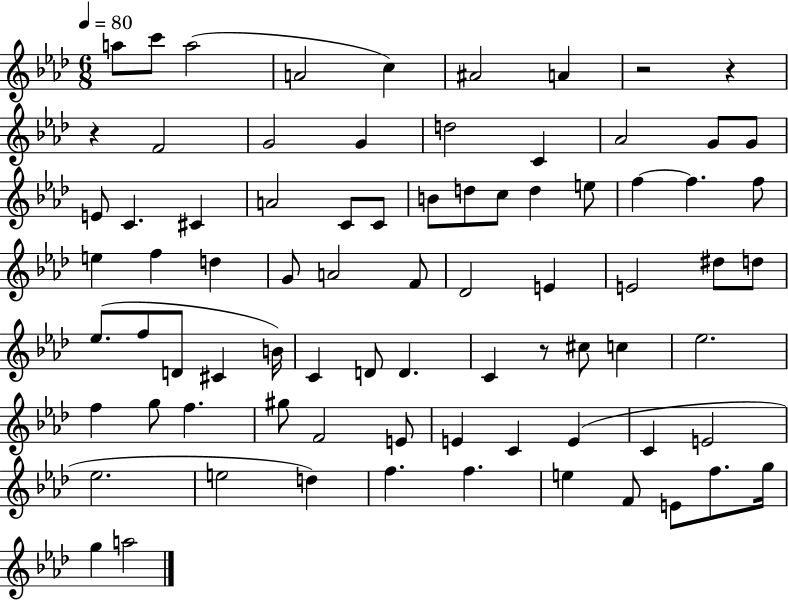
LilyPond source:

{
  \clef treble
  \numericTimeSignature
  \time 6/8
  \key aes \major
  \tempo 4 = 80
  a''8 c'''8 a''2( | a'2 c''4) | ais'2 a'4 | r2 r4 | \break r4 f'2 | g'2 g'4 | d''2 c'4 | aes'2 g'8 g'8 | \break e'8 c'4. cis'4 | a'2 c'8 c'8 | b'8 d''8 c''8 d''4 e''8 | f''4~ f''4. f''8 | \break e''4 f''4 d''4 | g'8 a'2 f'8 | des'2 e'4 | e'2 dis''8 d''8 | \break ees''8.( f''8 d'8 cis'4 b'16) | c'4 d'8 d'4. | c'4 r8 cis''8 c''4 | ees''2. | \break f''4 g''8 f''4. | gis''8 f'2 e'8 | e'4 c'4 e'4( | c'4 e'2 | \break ees''2. | e''2 d''4) | f''4. f''4. | e''4 f'8 e'8 f''8. g''16 | \break g''4 a''2 | \bar "|."
}